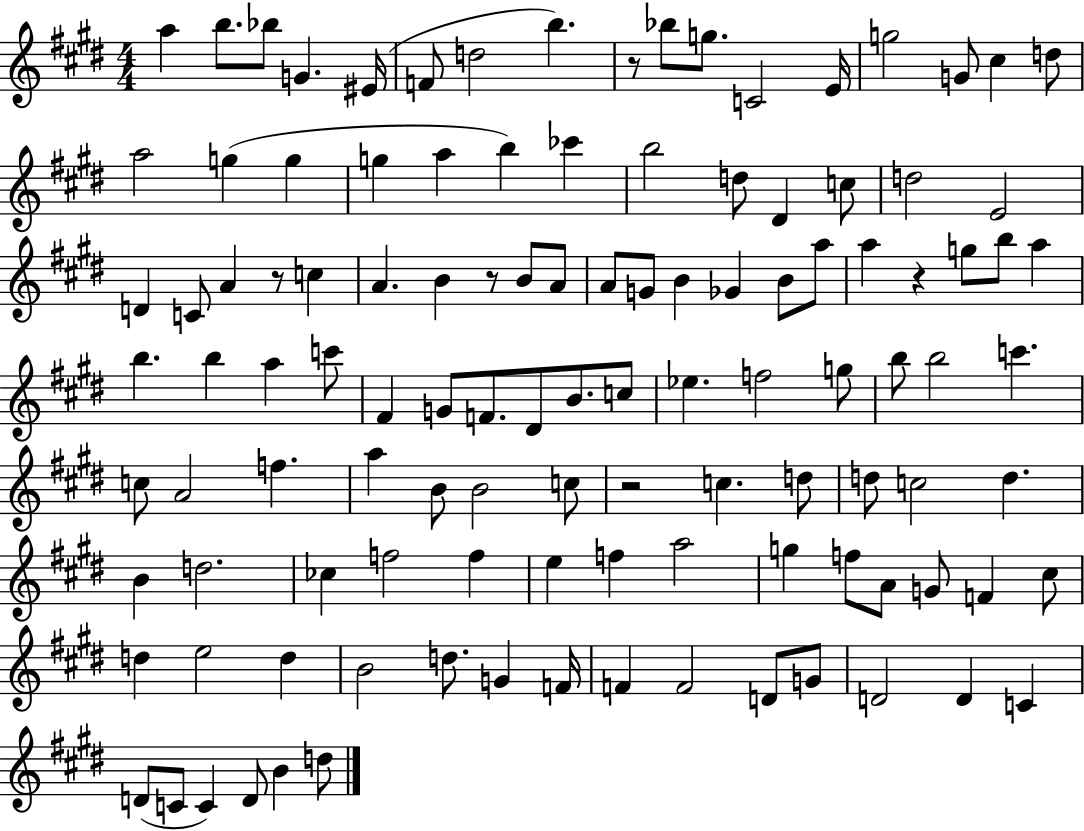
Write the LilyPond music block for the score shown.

{
  \clef treble
  \numericTimeSignature
  \time 4/4
  \key e \major
  a''4 b''8. bes''8 g'4. eis'16( | f'8 d''2 b''4.) | r8 bes''8 g''8. c'2 e'16 | g''2 g'8 cis''4 d''8 | \break a''2 g''4( g''4 | g''4 a''4 b''4) ces'''4 | b''2 d''8 dis'4 c''8 | d''2 e'2 | \break d'4 c'8 a'4 r8 c''4 | a'4. b'4 r8 b'8 a'8 | a'8 g'8 b'4 ges'4 b'8 a''8 | a''4 r4 g''8 b''8 a''4 | \break b''4. b''4 a''4 c'''8 | fis'4 g'8 f'8. dis'8 b'8. c''8 | ees''4. f''2 g''8 | b''8 b''2 c'''4. | \break c''8 a'2 f''4. | a''4 b'8 b'2 c''8 | r2 c''4. d''8 | d''8 c''2 d''4. | \break b'4 d''2. | ces''4 f''2 f''4 | e''4 f''4 a''2 | g''4 f''8 a'8 g'8 f'4 cis''8 | \break d''4 e''2 d''4 | b'2 d''8. g'4 f'16 | f'4 f'2 d'8 g'8 | d'2 d'4 c'4 | \break d'8( c'8 c'4) d'8 b'4 d''8 | \bar "|."
}